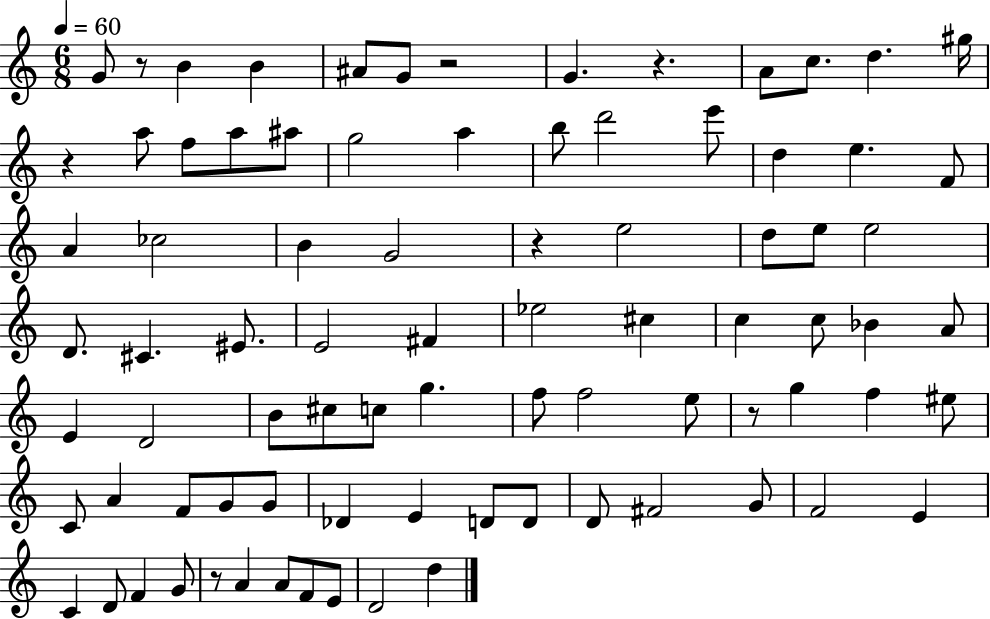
{
  \clef treble
  \numericTimeSignature
  \time 6/8
  \key c \major
  \tempo 4 = 60
  g'8 r8 b'4 b'4 | ais'8 g'8 r2 | g'4. r4. | a'8 c''8. d''4. gis''16 | \break r4 a''8 f''8 a''8 ais''8 | g''2 a''4 | b''8 d'''2 e'''8 | d''4 e''4. f'8 | \break a'4 ces''2 | b'4 g'2 | r4 e''2 | d''8 e''8 e''2 | \break d'8. cis'4. eis'8. | e'2 fis'4 | ees''2 cis''4 | c''4 c''8 bes'4 a'8 | \break e'4 d'2 | b'8 cis''8 c''8 g''4. | f''8 f''2 e''8 | r8 g''4 f''4 eis''8 | \break c'8 a'4 f'8 g'8 g'8 | des'4 e'4 d'8 d'8 | d'8 fis'2 g'8 | f'2 e'4 | \break c'4 d'8 f'4 g'8 | r8 a'4 a'8 f'8 e'8 | d'2 d''4 | \bar "|."
}